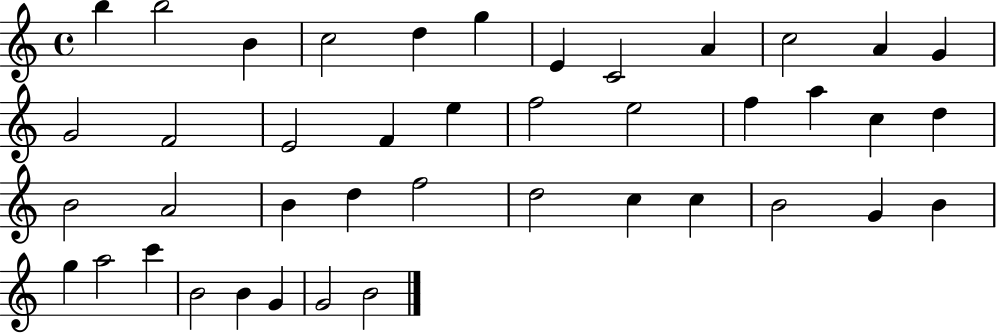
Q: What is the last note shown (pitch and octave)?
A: B4